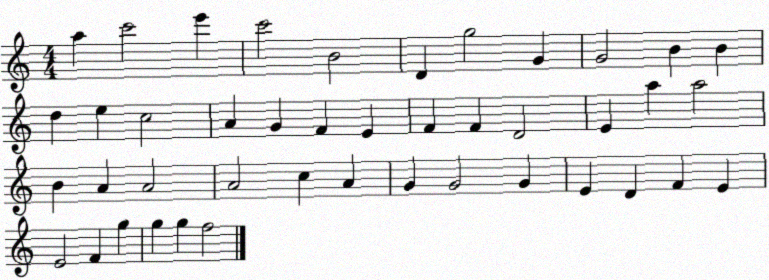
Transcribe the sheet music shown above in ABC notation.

X:1
T:
M:4/4
L:1/8
K:C
a2 c'4 e'2 | c'4 B4 | D2 g4 G2 | G4 B2 B2 |
d2 e2 c4 | A2 G2 F2 E2 | F2 F2 D4 | E2 a2 a4 |
B2 A2 A4 | A4 c2 A2 | G2 G4 G2 | E2 D2 F2 E2 |
E4 F2 g2 | g2 g2 f4 |]